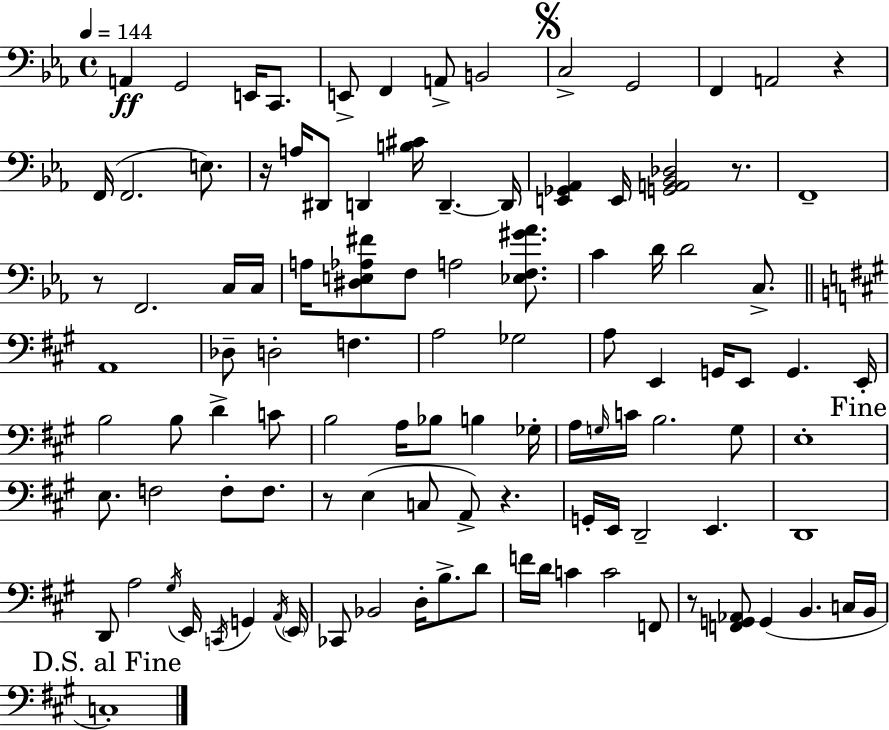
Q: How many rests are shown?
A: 7